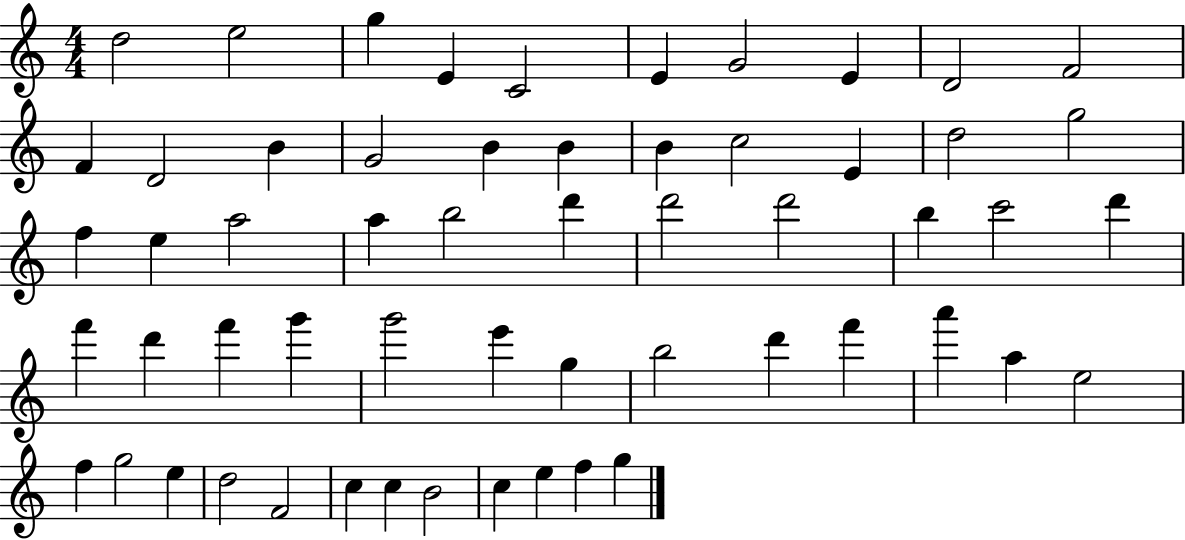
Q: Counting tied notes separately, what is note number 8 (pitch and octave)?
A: E4